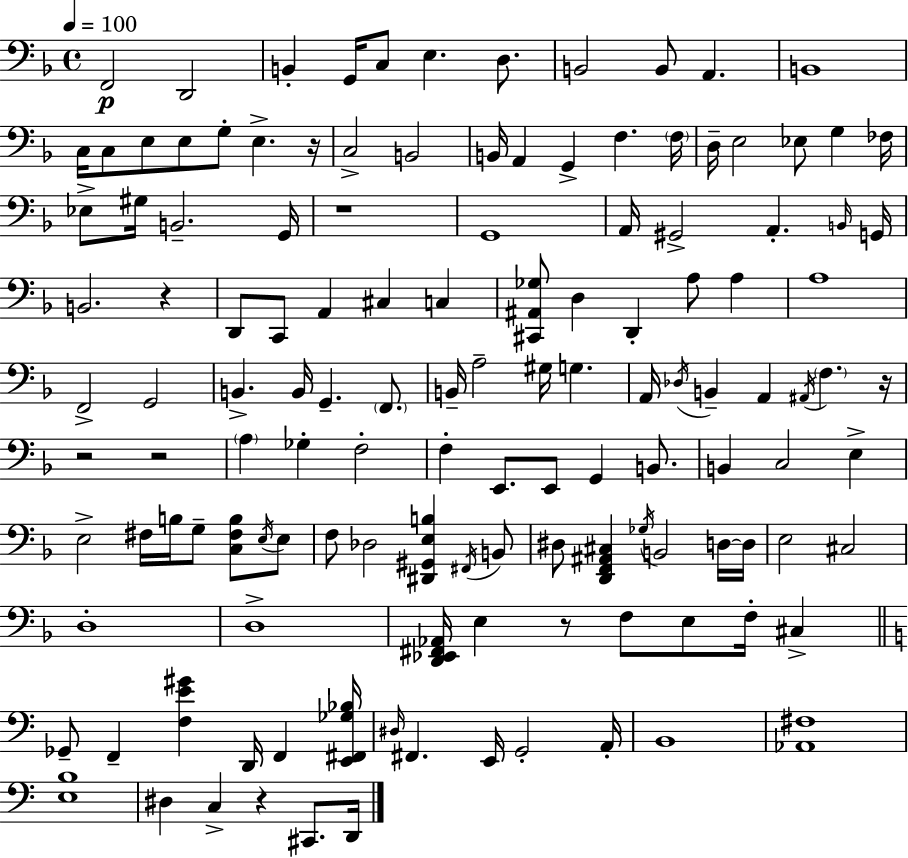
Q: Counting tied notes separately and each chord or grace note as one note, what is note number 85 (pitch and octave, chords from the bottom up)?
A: E3